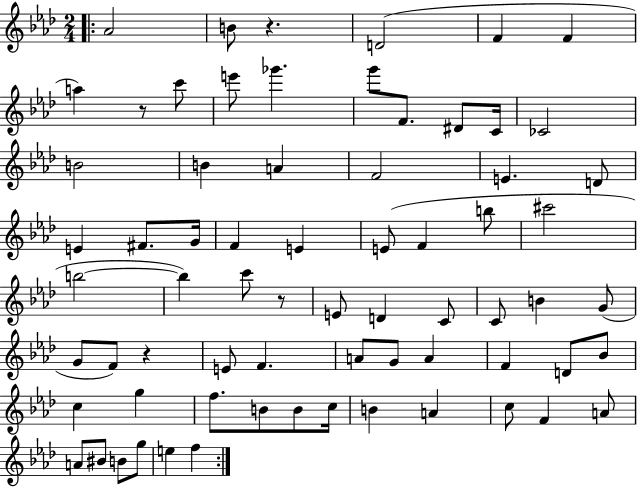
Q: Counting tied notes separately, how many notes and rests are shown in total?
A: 69